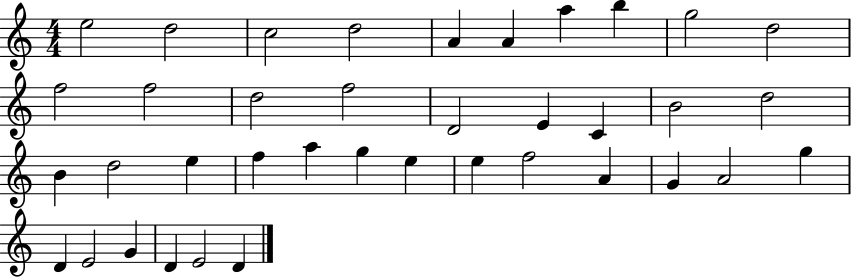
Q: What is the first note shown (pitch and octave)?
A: E5